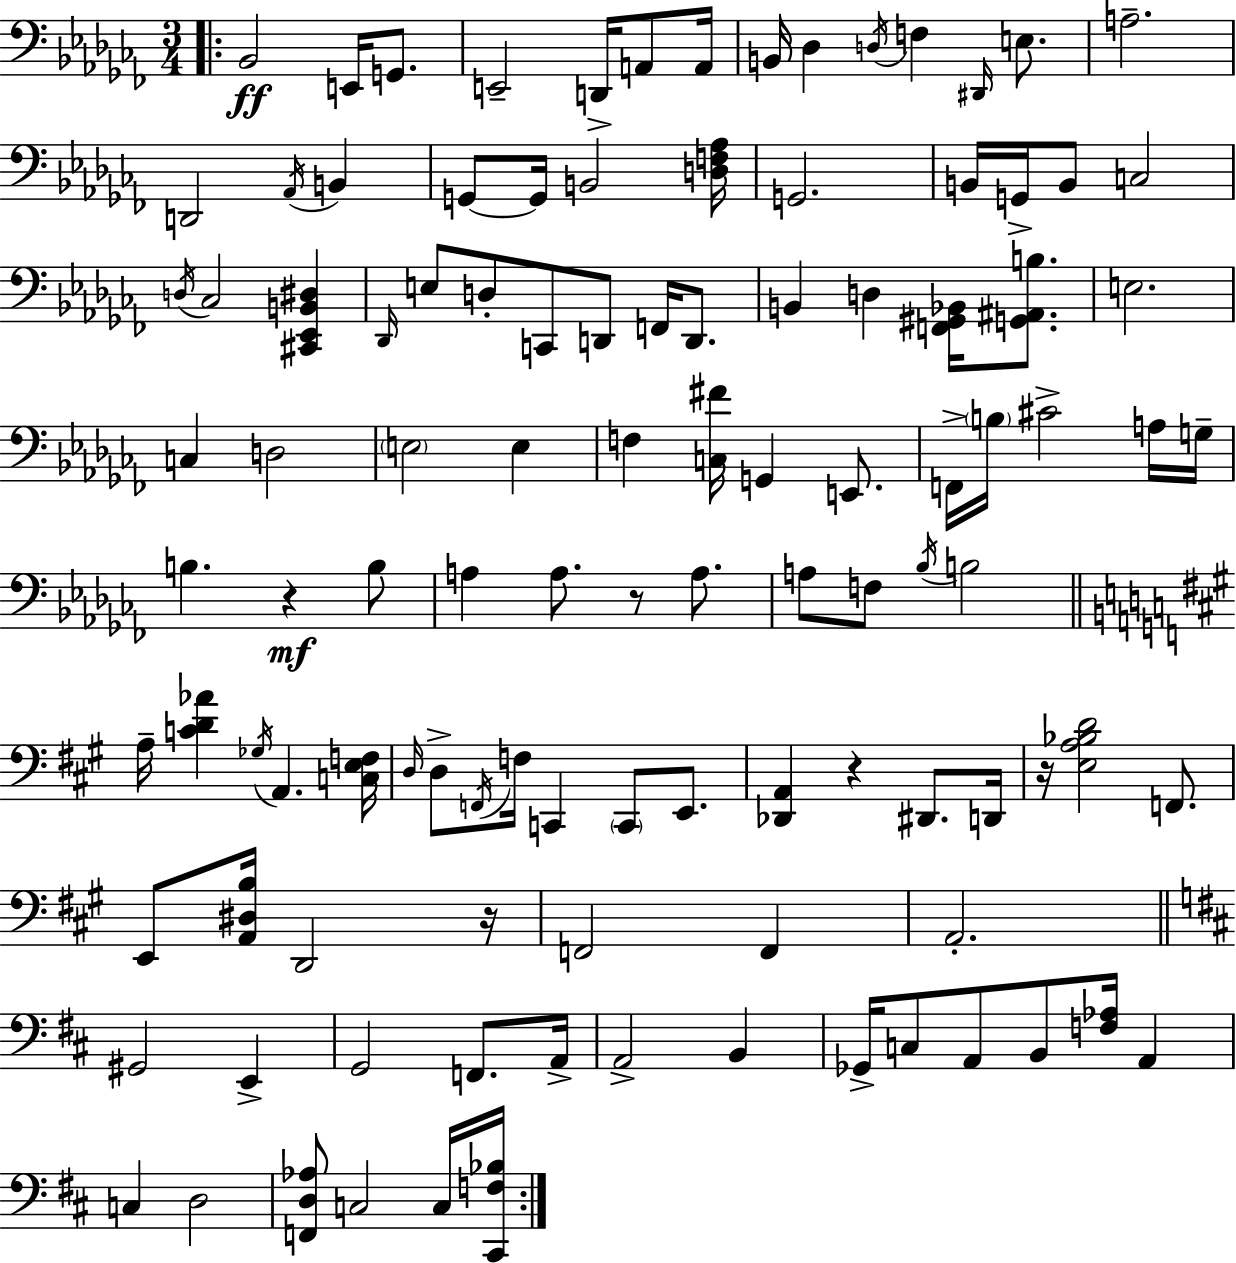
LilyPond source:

{
  \clef bass
  \numericTimeSignature
  \time 3/4
  \key aes \minor
  \repeat volta 2 { \bar ".|:" bes,2\ff e,16 g,8. | e,2-- d,16-> a,8 a,16 | b,16 des4 \acciaccatura { d16 } f4 \grace { dis,16 } e8. | a2.-- | \break d,2 \acciaccatura { aes,16 } b,4 | g,8~ g,16 b,2 <d f aes>16 | g,2. | b,16 g,16-> b,8 c2 | \break \acciaccatura { d16 } ces2 <cis, ees, b, dis>4 | \grace { des,16 } e8 d8-. c,8 d,8 f,16 d,8. | b,4 d4 <f, gis, bes,>16 <g, ais, b>8. | e2. | \break c4 d2 | \parenthesize e2 e4 | f4 <c fis'>16 g,4 e,8. | f,16-> \parenthesize b16 cis'2-> a16 g16-- | \break b4. r4\mf b8 | a4 a8. r8 a8. | a8 f8 \acciaccatura { bes16 } b2 | \bar "||" \break \key a \major a16-- <c' d' aes'>4 \acciaccatura { ges16 } a,4. <c e f>16 | \grace { d16 } d8-> \acciaccatura { f,16 } f16 c,4 \parenthesize c,8 e,8. | <des, a,>4 r4 dis,8. d,16 | r16 <e a bes d'>2 f,8. | \break e,8 <a, dis b>16 d,2 r16 | f,2 f,4 | a,2.-. | \bar "||" \break \key b \minor gis,2 e,4-> | g,2 f,8. a,16-> | a,2-> b,4 | ges,16-> c8 a,8 b,8 <f aes>16 a,4 | \break c4 d2 | <f, d aes>8 c2 c16 <cis, f bes>16 | }
}